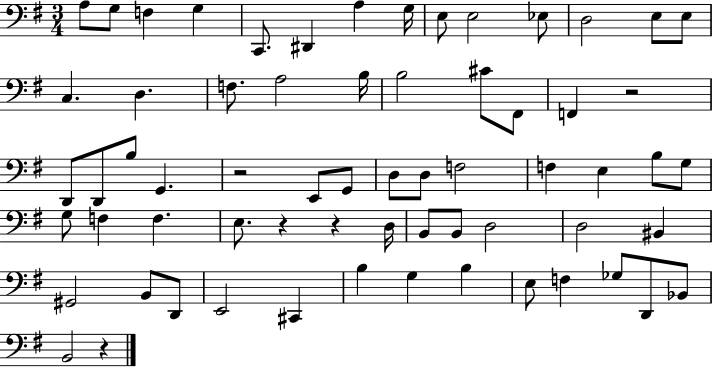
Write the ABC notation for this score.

X:1
T:
M:3/4
L:1/8
K:G clef=bass
A, G, =F,2 G,2 | C,,3/2 ^D,,2 A,2 G,/2 | E, E,4 _E, | D,4 E, E, |
C,3 D,3 | =F,3/2 A,4 B,/2 | B,4 ^C F,, | =F,,2 z4 |
D,, D,, B, G,,3 | z4 E,, G,, | D, D, =F,4 | =F,2 E,2 B, G, |
G, =F,2 =F,3 | E,3/2 z2 z2 D,/2 | B,, B,, D,4 | D,4 ^B,,2 |
^G,,4 B,, D,, | E,,4 ^C,,2 | B,2 G,2 B,2 | E, =F,2 _G, D,, _B,, |
B,,4 z2 |]